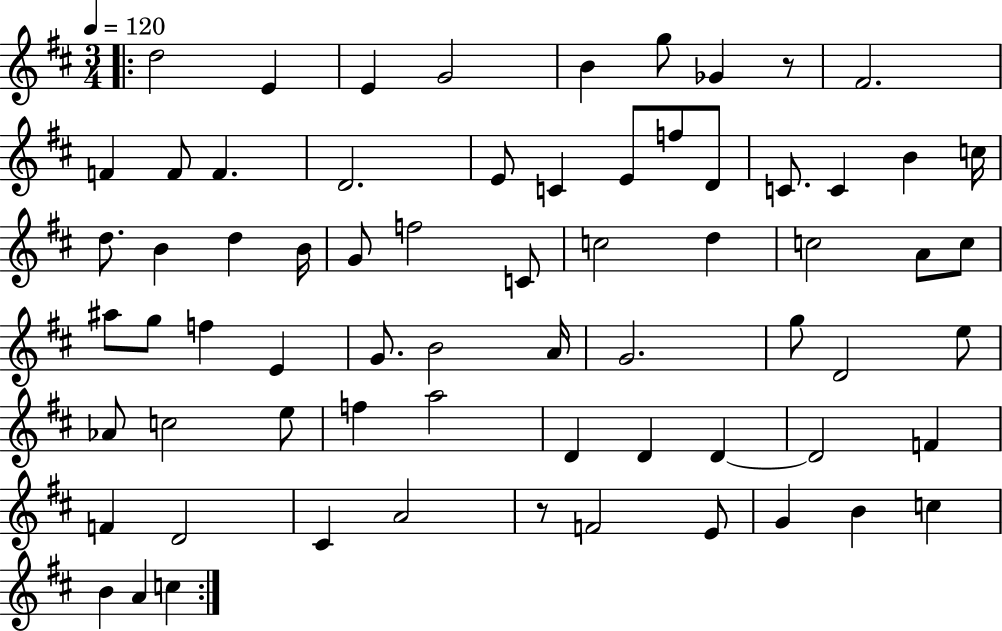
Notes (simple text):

D5/h E4/q E4/q G4/h B4/q G5/e Gb4/q R/e F#4/h. F4/q F4/e F4/q. D4/h. E4/e C4/q E4/e F5/e D4/e C4/e. C4/q B4/q C5/s D5/e. B4/q D5/q B4/s G4/e F5/h C4/e C5/h D5/q C5/h A4/e C5/e A#5/e G5/e F5/q E4/q G4/e. B4/h A4/s G4/h. G5/e D4/h E5/e Ab4/e C5/h E5/e F5/q A5/h D4/q D4/q D4/q D4/h F4/q F4/q D4/h C#4/q A4/h R/e F4/h E4/e G4/q B4/q C5/q B4/q A4/q C5/q